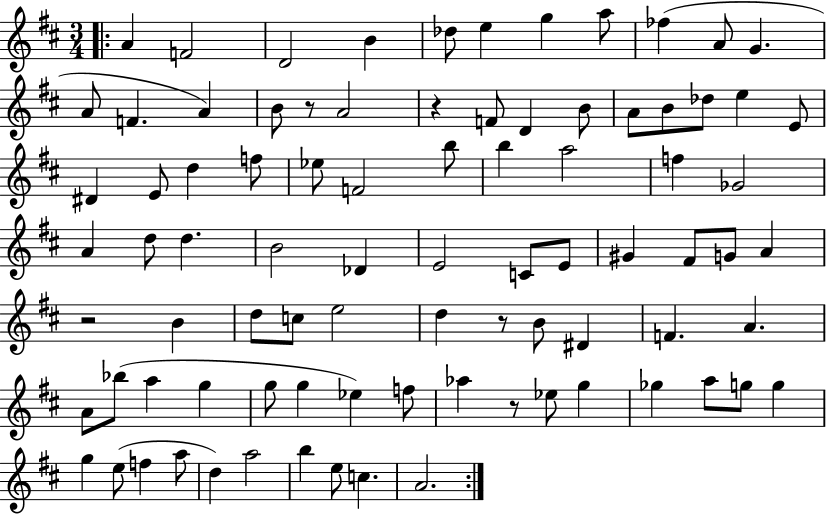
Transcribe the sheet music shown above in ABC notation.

X:1
T:
M:3/4
L:1/8
K:D
|: A2 =F4 | D4 B2 | _d e2 g2 a | (_f2 A G3 |
A =F3 A2) | B z A4 | z2 =F D2 B | A B _d e2 E |
^D2 E =d2 =f | _e =F4 b | b2 a4 | =f2 _G4 |
A2 d d3 | B4 _D2 | E4 =C E | ^G2 F =G A2 |
z4 B2 | d =c e4 | d2 z B ^D2 | =F3 A3 |
A (_b a2 g2 | g g2 _e2) =f | _a2 z _e g2 | _g2 a =g =g2 |
g2 (e =f2 a | d2) a4 | b2 e =c3 | A6 :|